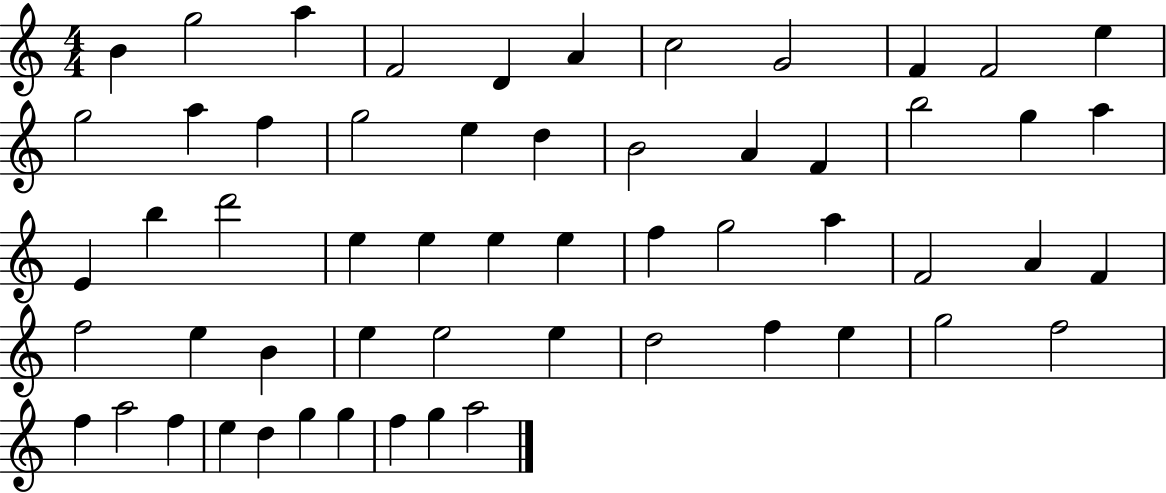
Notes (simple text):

B4/q G5/h A5/q F4/h D4/q A4/q C5/h G4/h F4/q F4/h E5/q G5/h A5/q F5/q G5/h E5/q D5/q B4/h A4/q F4/q B5/h G5/q A5/q E4/q B5/q D6/h E5/q E5/q E5/q E5/q F5/q G5/h A5/q F4/h A4/q F4/q F5/h E5/q B4/q E5/q E5/h E5/q D5/h F5/q E5/q G5/h F5/h F5/q A5/h F5/q E5/q D5/q G5/q G5/q F5/q G5/q A5/h